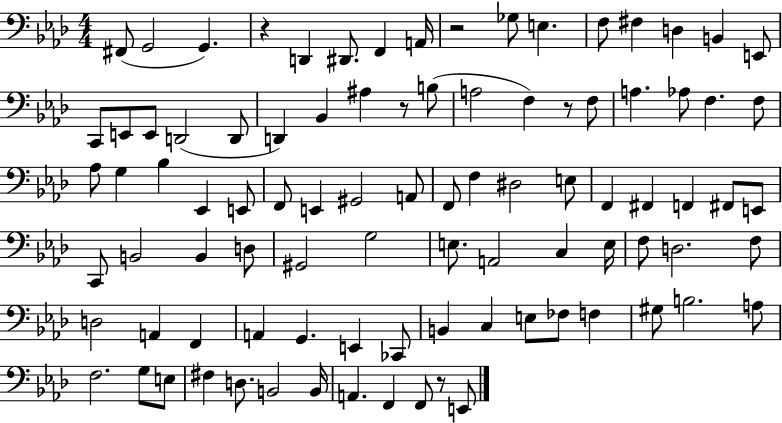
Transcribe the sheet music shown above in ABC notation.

X:1
T:
M:4/4
L:1/8
K:Ab clef=bass
(^F,, G,,4 G,,3) | z2 =D,,2 ^D,,3/2 F,,2 =A,,/2 | z4 _G, =E,3 | F, ^F,2 =D,2 =B,,2 =E,, |
C,, =E,, =E,, (=D,,4 =D,, | =D,,2) B,,2 ^A,2 z (=B, | =A,4 F,2) z F, | =A,3 _A, F,3 F, |
A, G,2 B,2 E,,2 =E,, | F,, =E,,2 ^G,,4 =A,, | F,, F,2 ^D,4 =E, | F,,2 ^F,,2 =F,,2 ^F,, =E,, |
C,, =B,,4 =B,,2 =D, | ^G,,4 =G,4 | =E,3/2 =A,,4 C,2 =E,/2 | F, =D,6 F, |
=D,4 =A,,2 F,,2 | =A,,2 G,,3 =E,,2 _C,, | =B,,2 C,2 =E, _F, =F,2 | ^G, =B,6 =A, |
F,6 G, =E, | ^F,2 =D,3/2 =B,,4 =B,,/2 | =A,,3 F,,2 F,, z =E,, |]